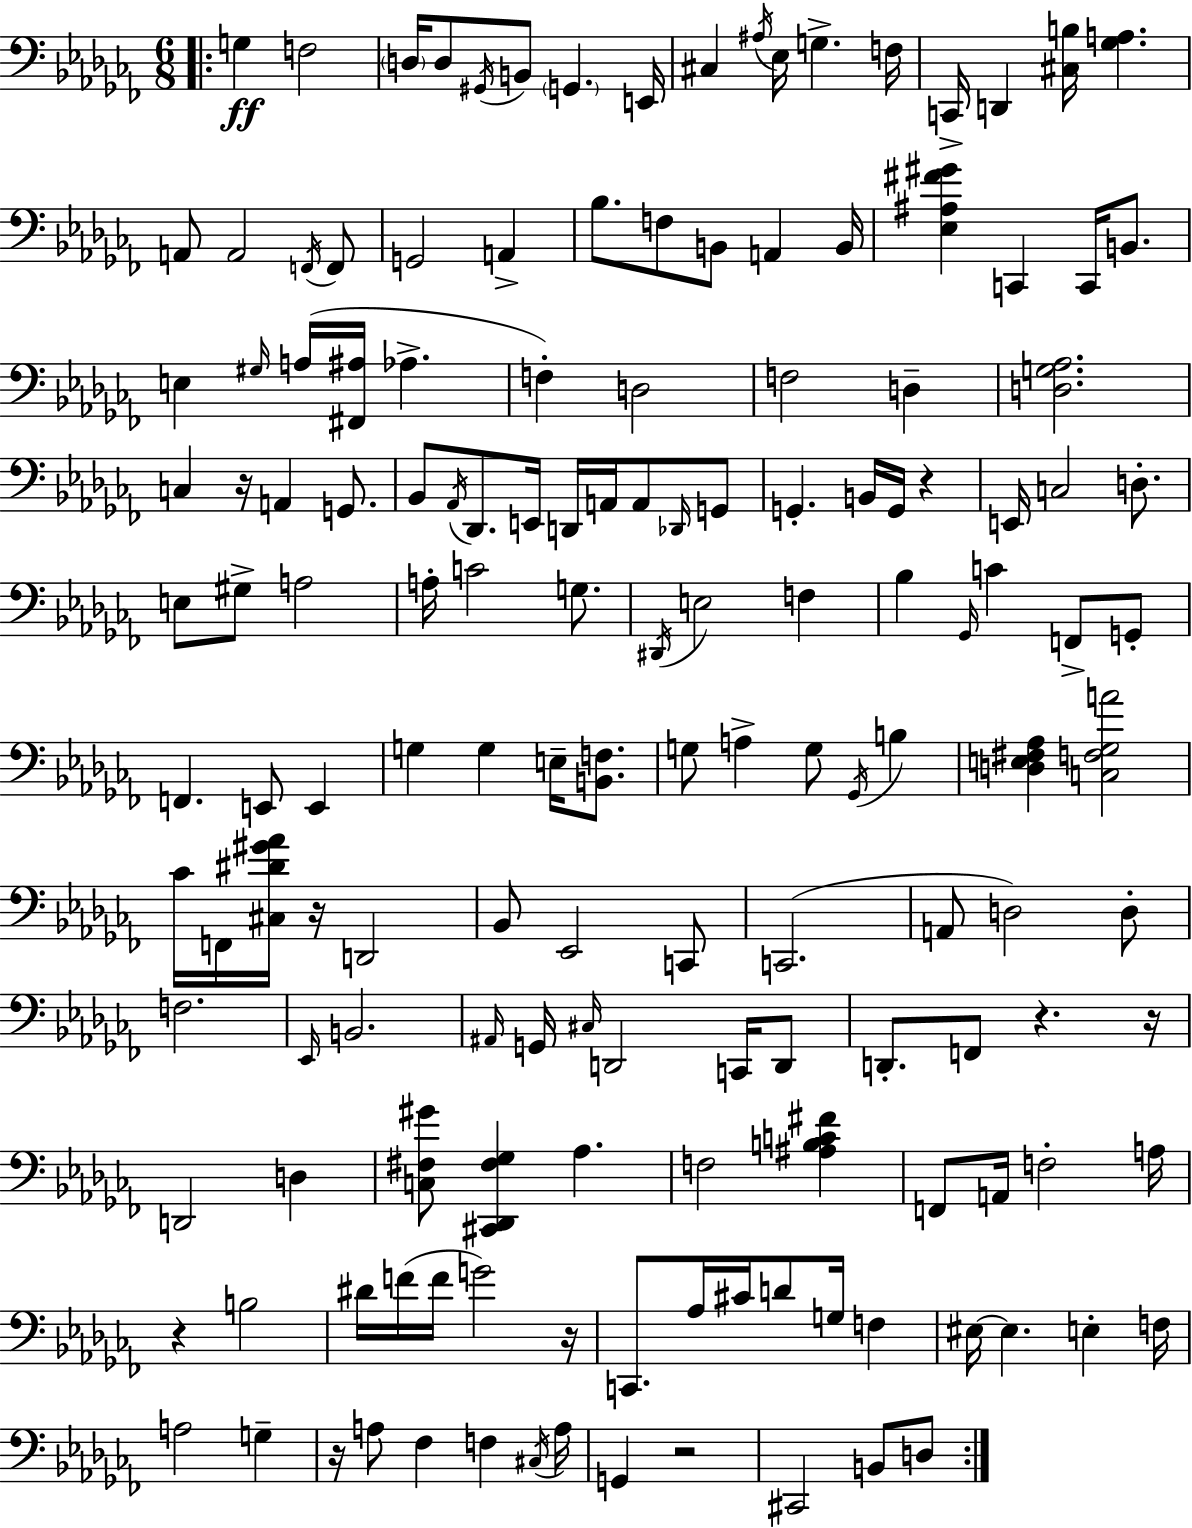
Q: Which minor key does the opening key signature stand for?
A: Ab minor